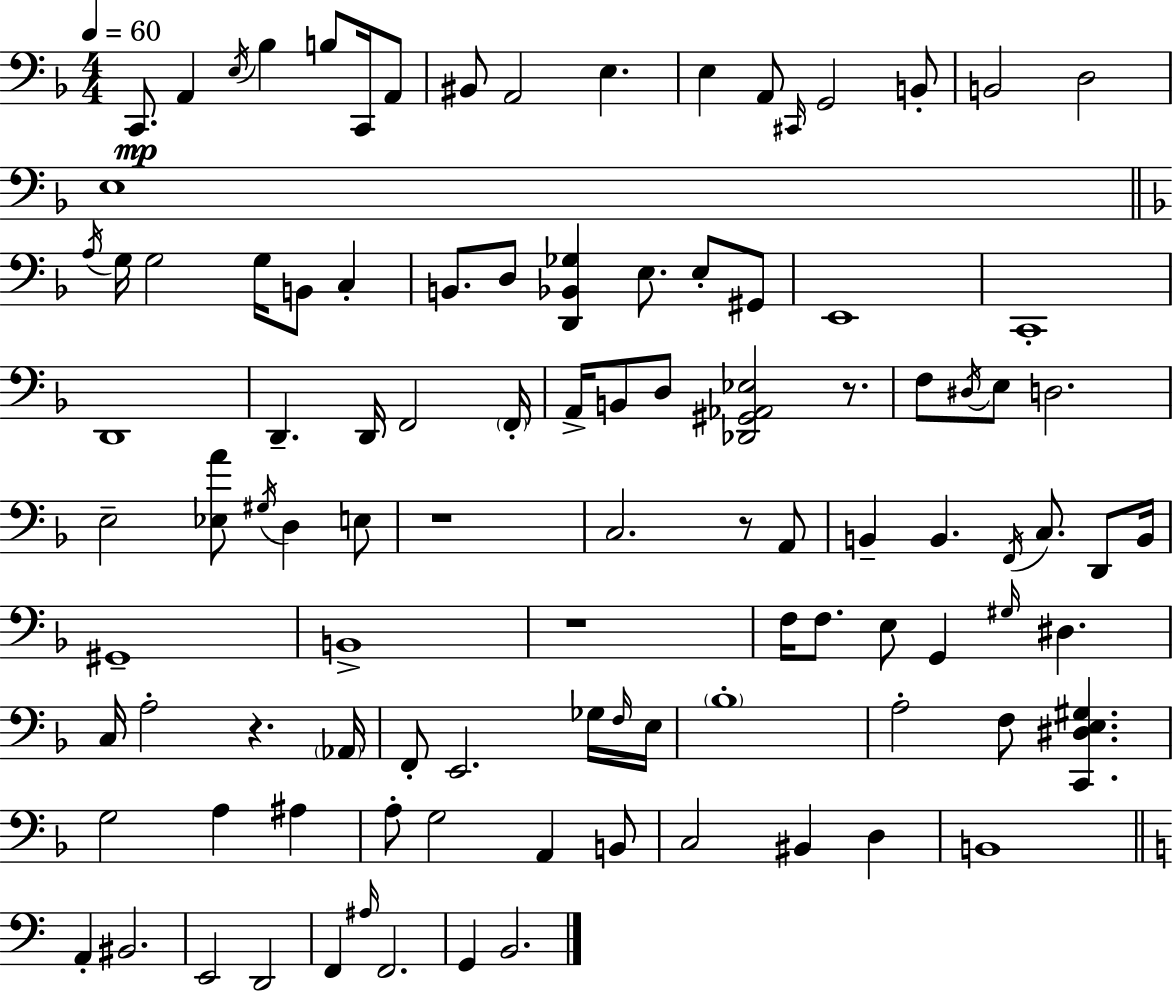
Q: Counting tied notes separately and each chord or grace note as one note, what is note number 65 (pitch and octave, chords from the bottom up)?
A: G#3